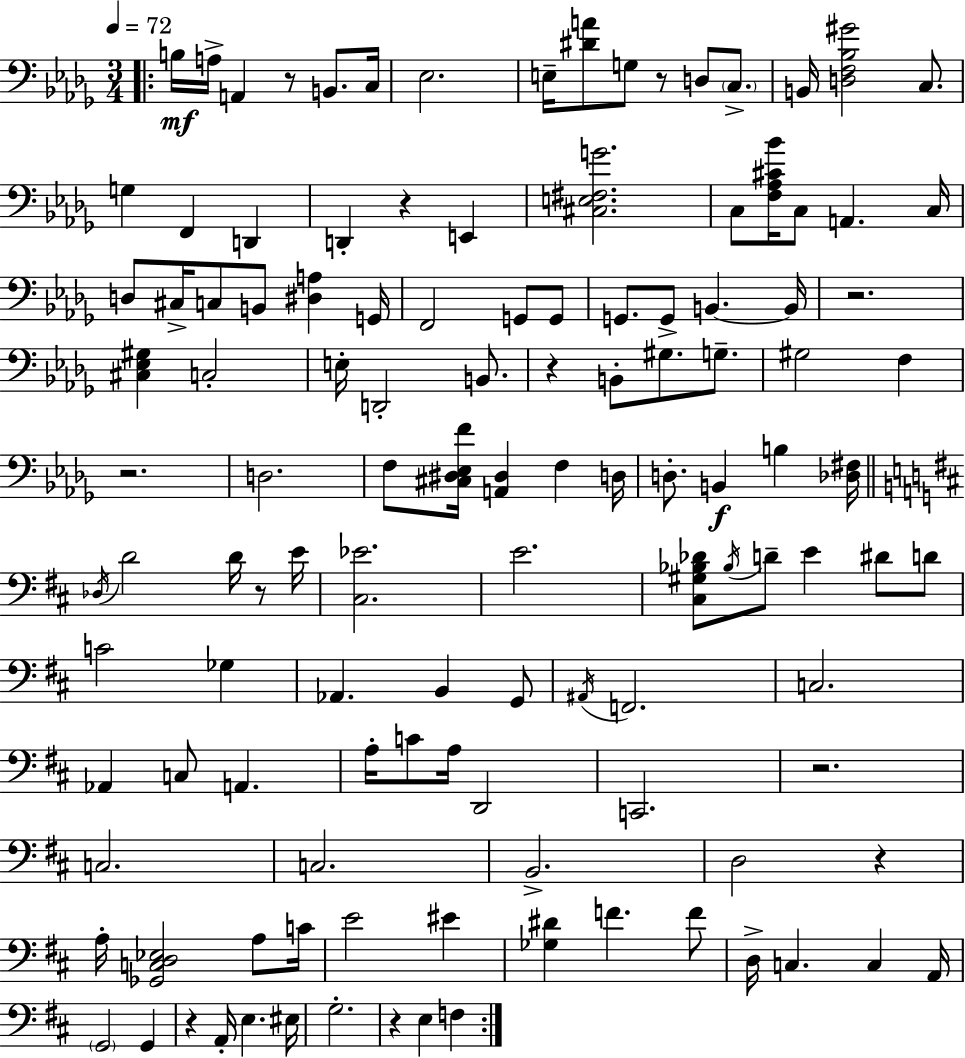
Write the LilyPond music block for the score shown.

{
  \clef bass
  \numericTimeSignature
  \time 3/4
  \key bes \minor
  \tempo 4 = 72
  \repeat volta 2 { \bar ".|:" b16\mf a16-> a,4 r8 b,8. c16 | ees2. | e16-- <dis' a'>8 g8 r8 d8 \parenthesize c8.-> | b,16 <d f bes gis'>2 c8. | \break g4 f,4 d,4 | d,4-. r4 e,4 | <cis e fis g'>2. | c8 <f aes cis' bes'>16 c8 a,4. c16 | \break d8 cis16-> c8 b,8 <dis a>4 g,16 | f,2 g,8 g,8 | g,8. g,8-> b,4.~ b,16 | r2. | \break <cis ees gis>4 c2-. | e16-. d,2-. b,8. | r4 b,8-. gis8. g8.-- | gis2 f4 | \break r2. | d2. | f8 <cis dis ees f'>16 <a, dis>4 f4 d16 | d8.-. b,4\f b4 <des fis>16 | \break \bar "||" \break \key d \major \acciaccatura { des16 } d'2 d'16 r8 e'16 | <cis ees'>2. | e'2. | <cis gis bes des'>8 \acciaccatura { bes16 } d'8-- e'4 dis'8 d'8 | \break c'2 ges4 | aes,4. b,4 g,8 | \acciaccatura { ais,16 } f,2. | c2. | \break aes,4 c8 a,4. | a16-. c'8 a16 d,2 | c,2. | r2. | \break c2. | c2. | b,2.-> | d2 r4 | \break a16-. <ges, c d ees>2 a8 c'16 | e'2 eis'4 | <ges dis'>4 f'4. f'8 | d16-> c4. c4 a,16 | \break \parenthesize g,2 g,4 | r4 a,16-. e4. eis16 | g2.-. | r4 e4 f4 | \break }
}